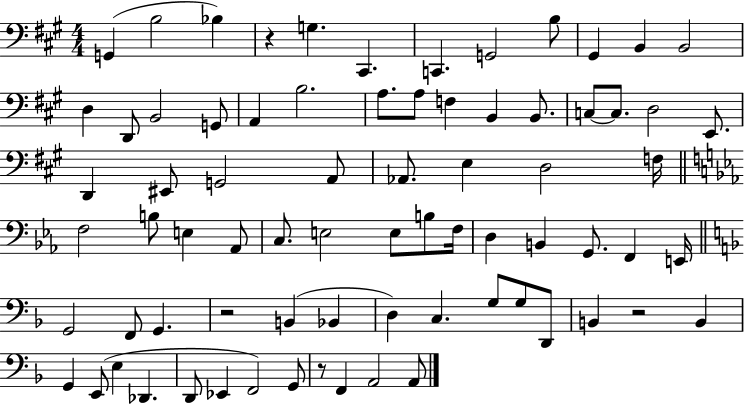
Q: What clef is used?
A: bass